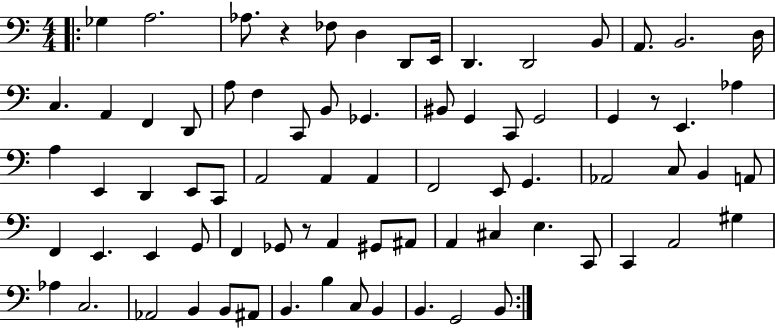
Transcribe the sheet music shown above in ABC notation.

X:1
T:
M:4/4
L:1/8
K:C clef=bass
|: _G,2 A,6 | _A,3/2 z2 _F, D,2 D,, E,,/2 | D,,3 D,,4 B,, | A,,3/2 B,,6 D,/2 |
C,3 A,,2 F,,2 D,, | A, F,2 C,, B,, _G,,3 | ^B,, G,,2 C,, G,,4 | G,,2 z E,,3 _A,2 |
A,2 E,,2 D,,2 E,, C,, | A,,4 A,,2 A,,2 | F,,4 E,, G,,3 | _A,,4 C, B,,2 =A,, |
F,,2 E,,3 E,,2 G,, | F,,2 _G,, z A,,2 ^G,, ^A,, | A,,2 ^C,2 E,3 =C,, | C,,2 A,,4 ^G,2 |
_A,2 C,6 | _A,,4 B,,2 B,, ^A,, | B,,3 B,2 C, B,,2 | B,,3 G,,4 B,, :|